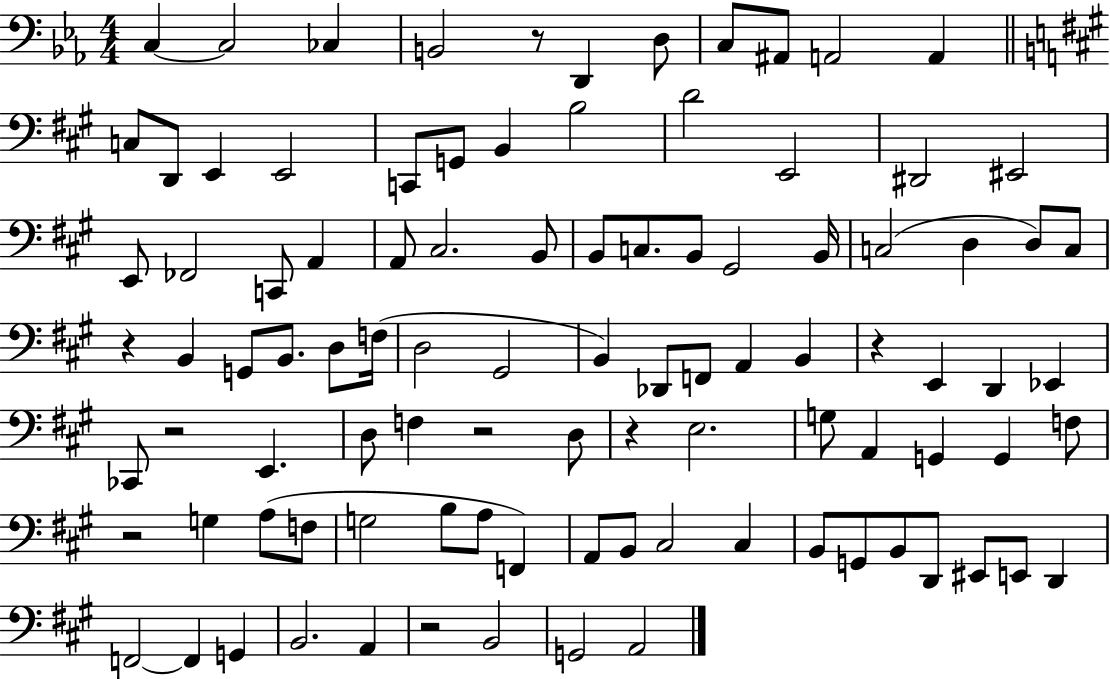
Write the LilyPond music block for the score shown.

{
  \clef bass
  \numericTimeSignature
  \time 4/4
  \key ees \major
  c4~ c2 ces4 | b,2 r8 d,4 d8 | c8 ais,8 a,2 a,4 | \bar "||" \break \key a \major c8 d,8 e,4 e,2 | c,8 g,8 b,4 b2 | d'2 e,2 | dis,2 eis,2 | \break e,8 fes,2 c,8 a,4 | a,8 cis2. b,8 | b,8 c8. b,8 gis,2 b,16 | c2( d4 d8) c8 | \break r4 b,4 g,8 b,8. d8 f16( | d2 gis,2 | b,4) des,8 f,8 a,4 b,4 | r4 e,4 d,4 ees,4 | \break ces,8 r2 e,4. | d8 f4 r2 d8 | r4 e2. | g8 a,4 g,4 g,4 f8 | \break r2 g4 a8( f8 | g2 b8 a8 f,4) | a,8 b,8 cis2 cis4 | b,8 g,8 b,8 d,8 eis,8 e,8 d,4 | \break f,2~ f,4 g,4 | b,2. a,4 | r2 b,2 | g,2 a,2 | \break \bar "|."
}